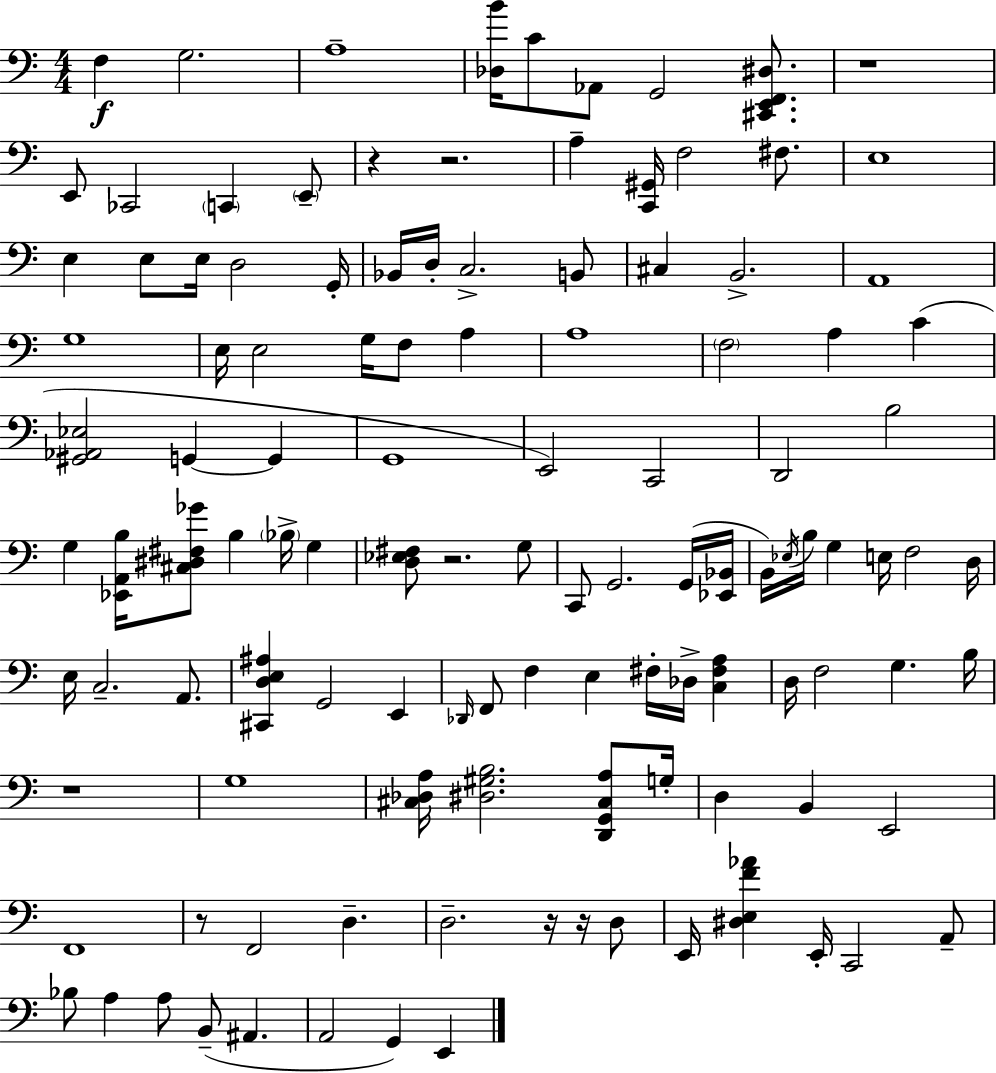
F3/q G3/h. A3/w [Db3,B4]/s C4/e Ab2/e G2/h [C#2,E2,F2,D#3]/e. R/w E2/e Cb2/h C2/q E2/e R/q R/h. A3/q [C2,G#2]/s F3/h F#3/e. E3/w E3/q E3/e E3/s D3/h G2/s Bb2/s D3/s C3/h. B2/e C#3/q B2/h. A2/w G3/w E3/s E3/h G3/s F3/e A3/q A3/w F3/h A3/q C4/q [G#2,Ab2,Eb3]/h G2/q G2/q G2/w E2/h C2/h D2/h B3/h G3/q [Eb2,A2,B3]/s [C#3,D#3,F#3,Gb4]/e B3/q Bb3/s G3/q [D3,Eb3,F#3]/e R/h. G3/e C2/e G2/h. G2/s [Eb2,Bb2]/s B2/s {Eb3/s} B3/s G3/q E3/s F3/h D3/s E3/s C3/h. A2/e. [C#2,D3,E3,A#3]/q G2/h E2/q {Db2/s} F2/e F3/q E3/q F#3/s Db3/s [C3,F#3,A3]/q D3/s F3/h G3/q. B3/s R/w G3/w [C#3,Db3,A3]/s [D#3,G#3,B3]/h. [D2,G2,C#3,A3]/e G3/s D3/q B2/q E2/h F2/w R/e F2/h D3/q. D3/h. R/s R/s D3/e E2/s [D#3,E3,F4,Ab4]/q E2/s C2/h A2/e Bb3/e A3/q A3/e B2/e A#2/q. A2/h G2/q E2/q